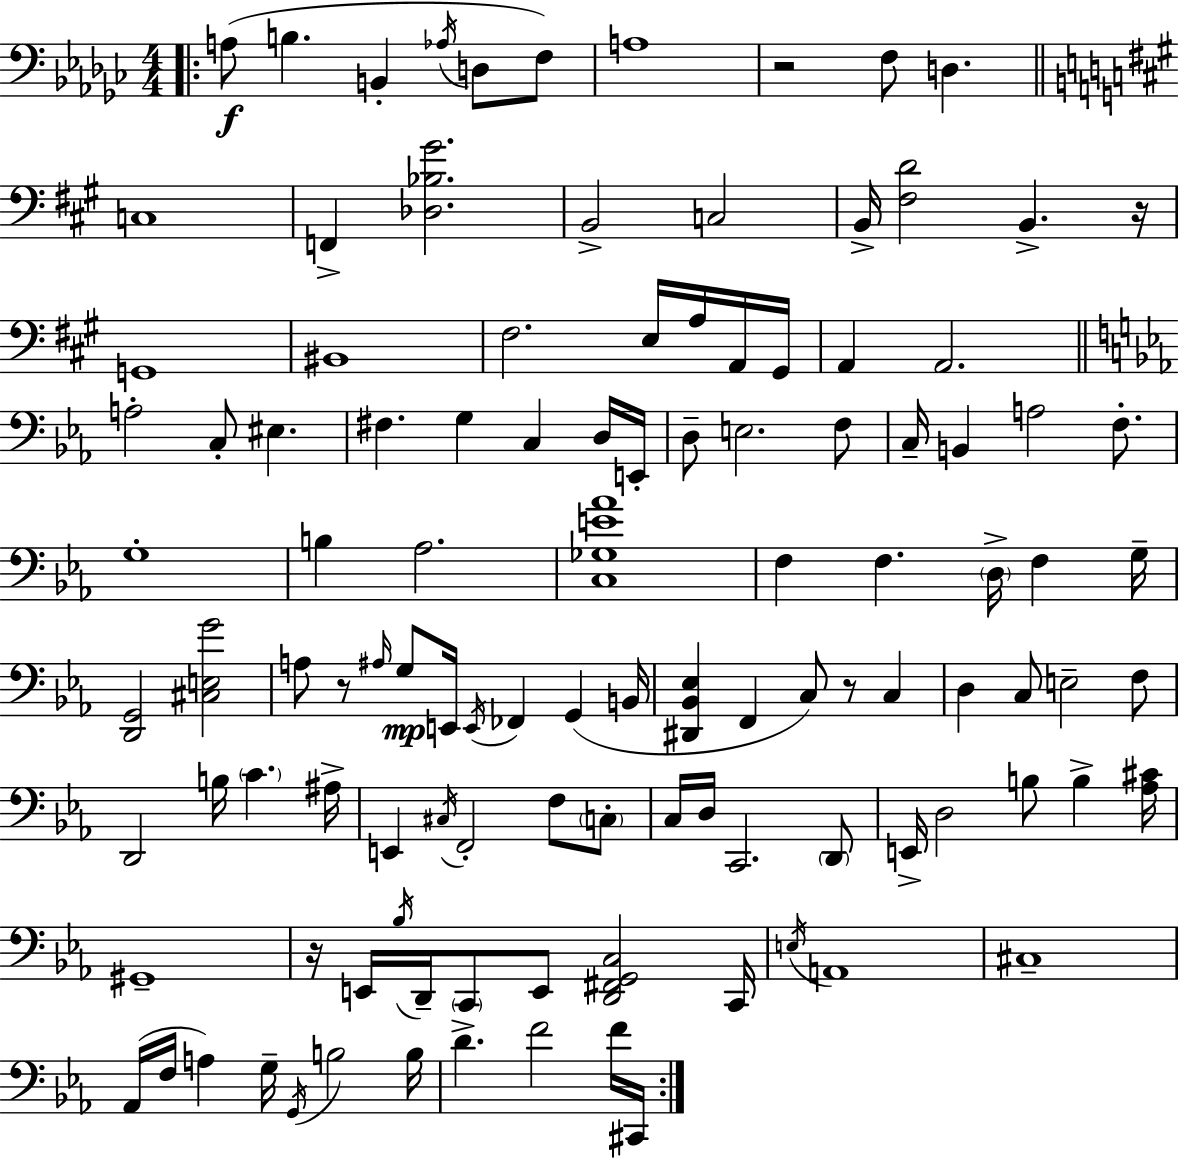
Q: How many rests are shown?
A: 5